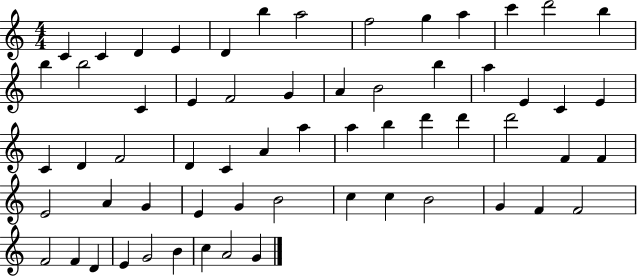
{
  \clef treble
  \numericTimeSignature
  \time 4/4
  \key c \major
  c'4 c'4 d'4 e'4 | d'4 b''4 a''2 | f''2 g''4 a''4 | c'''4 d'''2 b''4 | \break b''4 b''2 c'4 | e'4 f'2 g'4 | a'4 b'2 b''4 | a''4 e'4 c'4 e'4 | \break c'4 d'4 f'2 | d'4 c'4 a'4 a''4 | a''4 b''4 d'''4 d'''4 | d'''2 f'4 f'4 | \break e'2 a'4 g'4 | e'4 g'4 b'2 | c''4 c''4 b'2 | g'4 f'4 f'2 | \break f'2 f'4 d'4 | e'4 g'2 b'4 | c''4 a'2 g'4 | \bar "|."
}